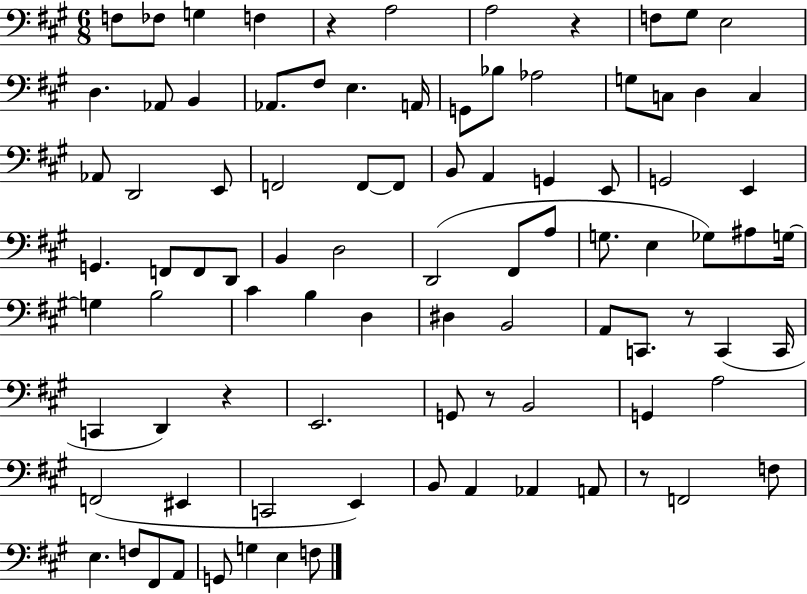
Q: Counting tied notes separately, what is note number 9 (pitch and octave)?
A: E3